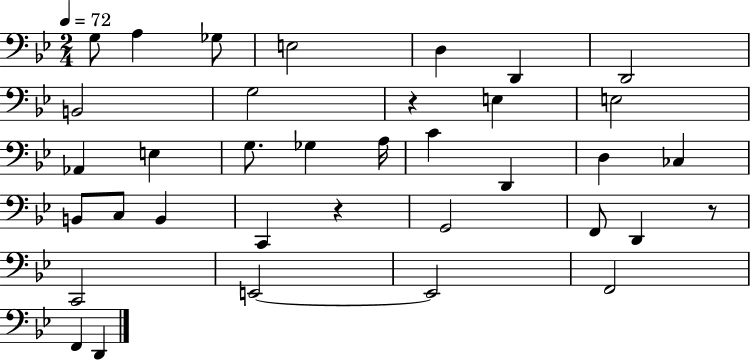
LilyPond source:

{
  \clef bass
  \numericTimeSignature
  \time 2/4
  \key bes \major
  \tempo 4 = 72
  g8 a4 ges8 | e2 | d4 d,4 | d,2 | \break b,2 | g2 | r4 e4 | e2 | \break aes,4 e4 | g8. ges4 a16 | c'4 d,4 | d4 ces4 | \break b,8 c8 b,4 | c,4 r4 | g,2 | f,8 d,4 r8 | \break c,2 | e,2~ | e,2 | f,2 | \break f,4 d,4 | \bar "|."
}